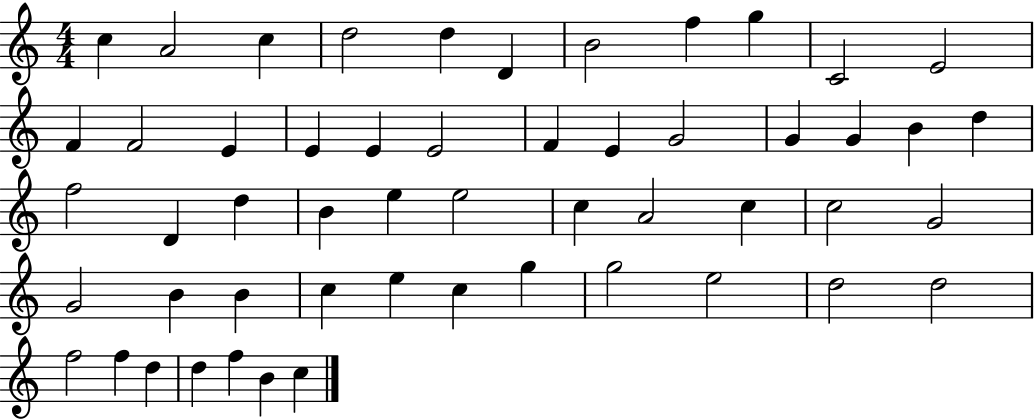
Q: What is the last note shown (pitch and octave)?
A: C5